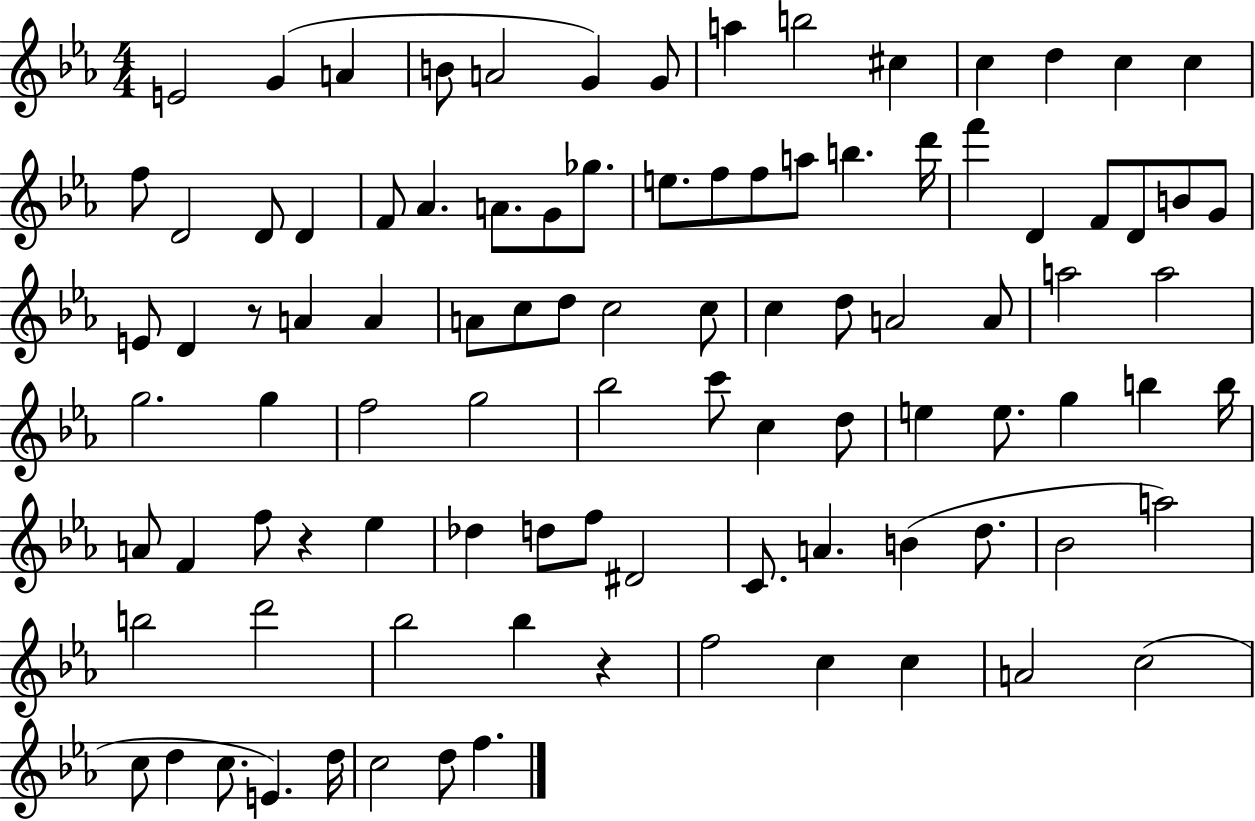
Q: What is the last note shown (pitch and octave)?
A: F5